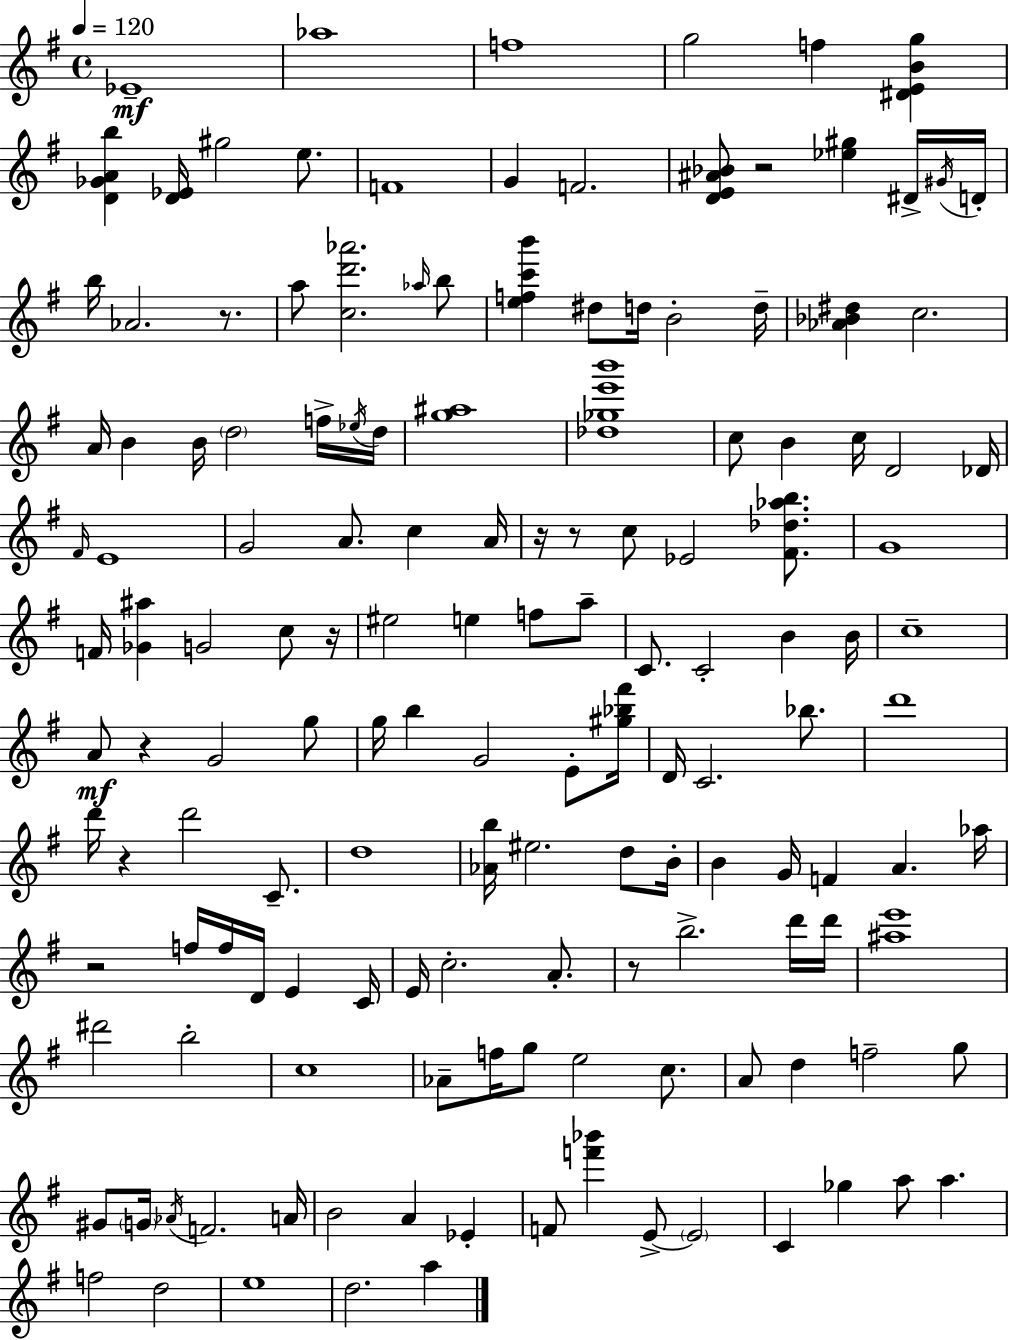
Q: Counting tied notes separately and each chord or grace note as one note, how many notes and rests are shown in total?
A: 147